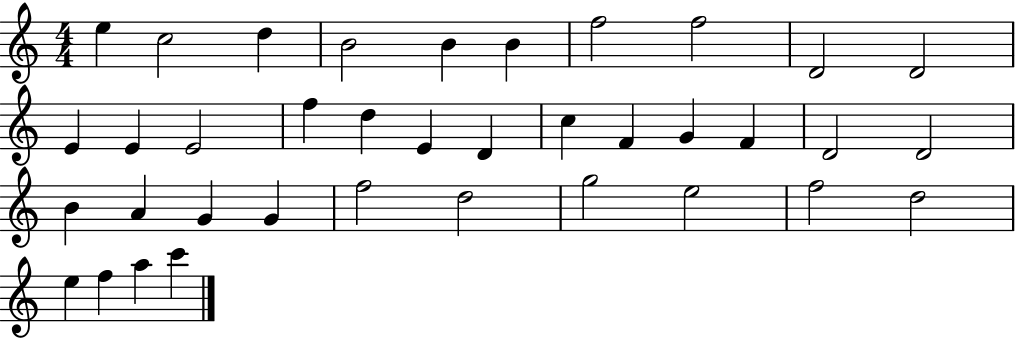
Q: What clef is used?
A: treble